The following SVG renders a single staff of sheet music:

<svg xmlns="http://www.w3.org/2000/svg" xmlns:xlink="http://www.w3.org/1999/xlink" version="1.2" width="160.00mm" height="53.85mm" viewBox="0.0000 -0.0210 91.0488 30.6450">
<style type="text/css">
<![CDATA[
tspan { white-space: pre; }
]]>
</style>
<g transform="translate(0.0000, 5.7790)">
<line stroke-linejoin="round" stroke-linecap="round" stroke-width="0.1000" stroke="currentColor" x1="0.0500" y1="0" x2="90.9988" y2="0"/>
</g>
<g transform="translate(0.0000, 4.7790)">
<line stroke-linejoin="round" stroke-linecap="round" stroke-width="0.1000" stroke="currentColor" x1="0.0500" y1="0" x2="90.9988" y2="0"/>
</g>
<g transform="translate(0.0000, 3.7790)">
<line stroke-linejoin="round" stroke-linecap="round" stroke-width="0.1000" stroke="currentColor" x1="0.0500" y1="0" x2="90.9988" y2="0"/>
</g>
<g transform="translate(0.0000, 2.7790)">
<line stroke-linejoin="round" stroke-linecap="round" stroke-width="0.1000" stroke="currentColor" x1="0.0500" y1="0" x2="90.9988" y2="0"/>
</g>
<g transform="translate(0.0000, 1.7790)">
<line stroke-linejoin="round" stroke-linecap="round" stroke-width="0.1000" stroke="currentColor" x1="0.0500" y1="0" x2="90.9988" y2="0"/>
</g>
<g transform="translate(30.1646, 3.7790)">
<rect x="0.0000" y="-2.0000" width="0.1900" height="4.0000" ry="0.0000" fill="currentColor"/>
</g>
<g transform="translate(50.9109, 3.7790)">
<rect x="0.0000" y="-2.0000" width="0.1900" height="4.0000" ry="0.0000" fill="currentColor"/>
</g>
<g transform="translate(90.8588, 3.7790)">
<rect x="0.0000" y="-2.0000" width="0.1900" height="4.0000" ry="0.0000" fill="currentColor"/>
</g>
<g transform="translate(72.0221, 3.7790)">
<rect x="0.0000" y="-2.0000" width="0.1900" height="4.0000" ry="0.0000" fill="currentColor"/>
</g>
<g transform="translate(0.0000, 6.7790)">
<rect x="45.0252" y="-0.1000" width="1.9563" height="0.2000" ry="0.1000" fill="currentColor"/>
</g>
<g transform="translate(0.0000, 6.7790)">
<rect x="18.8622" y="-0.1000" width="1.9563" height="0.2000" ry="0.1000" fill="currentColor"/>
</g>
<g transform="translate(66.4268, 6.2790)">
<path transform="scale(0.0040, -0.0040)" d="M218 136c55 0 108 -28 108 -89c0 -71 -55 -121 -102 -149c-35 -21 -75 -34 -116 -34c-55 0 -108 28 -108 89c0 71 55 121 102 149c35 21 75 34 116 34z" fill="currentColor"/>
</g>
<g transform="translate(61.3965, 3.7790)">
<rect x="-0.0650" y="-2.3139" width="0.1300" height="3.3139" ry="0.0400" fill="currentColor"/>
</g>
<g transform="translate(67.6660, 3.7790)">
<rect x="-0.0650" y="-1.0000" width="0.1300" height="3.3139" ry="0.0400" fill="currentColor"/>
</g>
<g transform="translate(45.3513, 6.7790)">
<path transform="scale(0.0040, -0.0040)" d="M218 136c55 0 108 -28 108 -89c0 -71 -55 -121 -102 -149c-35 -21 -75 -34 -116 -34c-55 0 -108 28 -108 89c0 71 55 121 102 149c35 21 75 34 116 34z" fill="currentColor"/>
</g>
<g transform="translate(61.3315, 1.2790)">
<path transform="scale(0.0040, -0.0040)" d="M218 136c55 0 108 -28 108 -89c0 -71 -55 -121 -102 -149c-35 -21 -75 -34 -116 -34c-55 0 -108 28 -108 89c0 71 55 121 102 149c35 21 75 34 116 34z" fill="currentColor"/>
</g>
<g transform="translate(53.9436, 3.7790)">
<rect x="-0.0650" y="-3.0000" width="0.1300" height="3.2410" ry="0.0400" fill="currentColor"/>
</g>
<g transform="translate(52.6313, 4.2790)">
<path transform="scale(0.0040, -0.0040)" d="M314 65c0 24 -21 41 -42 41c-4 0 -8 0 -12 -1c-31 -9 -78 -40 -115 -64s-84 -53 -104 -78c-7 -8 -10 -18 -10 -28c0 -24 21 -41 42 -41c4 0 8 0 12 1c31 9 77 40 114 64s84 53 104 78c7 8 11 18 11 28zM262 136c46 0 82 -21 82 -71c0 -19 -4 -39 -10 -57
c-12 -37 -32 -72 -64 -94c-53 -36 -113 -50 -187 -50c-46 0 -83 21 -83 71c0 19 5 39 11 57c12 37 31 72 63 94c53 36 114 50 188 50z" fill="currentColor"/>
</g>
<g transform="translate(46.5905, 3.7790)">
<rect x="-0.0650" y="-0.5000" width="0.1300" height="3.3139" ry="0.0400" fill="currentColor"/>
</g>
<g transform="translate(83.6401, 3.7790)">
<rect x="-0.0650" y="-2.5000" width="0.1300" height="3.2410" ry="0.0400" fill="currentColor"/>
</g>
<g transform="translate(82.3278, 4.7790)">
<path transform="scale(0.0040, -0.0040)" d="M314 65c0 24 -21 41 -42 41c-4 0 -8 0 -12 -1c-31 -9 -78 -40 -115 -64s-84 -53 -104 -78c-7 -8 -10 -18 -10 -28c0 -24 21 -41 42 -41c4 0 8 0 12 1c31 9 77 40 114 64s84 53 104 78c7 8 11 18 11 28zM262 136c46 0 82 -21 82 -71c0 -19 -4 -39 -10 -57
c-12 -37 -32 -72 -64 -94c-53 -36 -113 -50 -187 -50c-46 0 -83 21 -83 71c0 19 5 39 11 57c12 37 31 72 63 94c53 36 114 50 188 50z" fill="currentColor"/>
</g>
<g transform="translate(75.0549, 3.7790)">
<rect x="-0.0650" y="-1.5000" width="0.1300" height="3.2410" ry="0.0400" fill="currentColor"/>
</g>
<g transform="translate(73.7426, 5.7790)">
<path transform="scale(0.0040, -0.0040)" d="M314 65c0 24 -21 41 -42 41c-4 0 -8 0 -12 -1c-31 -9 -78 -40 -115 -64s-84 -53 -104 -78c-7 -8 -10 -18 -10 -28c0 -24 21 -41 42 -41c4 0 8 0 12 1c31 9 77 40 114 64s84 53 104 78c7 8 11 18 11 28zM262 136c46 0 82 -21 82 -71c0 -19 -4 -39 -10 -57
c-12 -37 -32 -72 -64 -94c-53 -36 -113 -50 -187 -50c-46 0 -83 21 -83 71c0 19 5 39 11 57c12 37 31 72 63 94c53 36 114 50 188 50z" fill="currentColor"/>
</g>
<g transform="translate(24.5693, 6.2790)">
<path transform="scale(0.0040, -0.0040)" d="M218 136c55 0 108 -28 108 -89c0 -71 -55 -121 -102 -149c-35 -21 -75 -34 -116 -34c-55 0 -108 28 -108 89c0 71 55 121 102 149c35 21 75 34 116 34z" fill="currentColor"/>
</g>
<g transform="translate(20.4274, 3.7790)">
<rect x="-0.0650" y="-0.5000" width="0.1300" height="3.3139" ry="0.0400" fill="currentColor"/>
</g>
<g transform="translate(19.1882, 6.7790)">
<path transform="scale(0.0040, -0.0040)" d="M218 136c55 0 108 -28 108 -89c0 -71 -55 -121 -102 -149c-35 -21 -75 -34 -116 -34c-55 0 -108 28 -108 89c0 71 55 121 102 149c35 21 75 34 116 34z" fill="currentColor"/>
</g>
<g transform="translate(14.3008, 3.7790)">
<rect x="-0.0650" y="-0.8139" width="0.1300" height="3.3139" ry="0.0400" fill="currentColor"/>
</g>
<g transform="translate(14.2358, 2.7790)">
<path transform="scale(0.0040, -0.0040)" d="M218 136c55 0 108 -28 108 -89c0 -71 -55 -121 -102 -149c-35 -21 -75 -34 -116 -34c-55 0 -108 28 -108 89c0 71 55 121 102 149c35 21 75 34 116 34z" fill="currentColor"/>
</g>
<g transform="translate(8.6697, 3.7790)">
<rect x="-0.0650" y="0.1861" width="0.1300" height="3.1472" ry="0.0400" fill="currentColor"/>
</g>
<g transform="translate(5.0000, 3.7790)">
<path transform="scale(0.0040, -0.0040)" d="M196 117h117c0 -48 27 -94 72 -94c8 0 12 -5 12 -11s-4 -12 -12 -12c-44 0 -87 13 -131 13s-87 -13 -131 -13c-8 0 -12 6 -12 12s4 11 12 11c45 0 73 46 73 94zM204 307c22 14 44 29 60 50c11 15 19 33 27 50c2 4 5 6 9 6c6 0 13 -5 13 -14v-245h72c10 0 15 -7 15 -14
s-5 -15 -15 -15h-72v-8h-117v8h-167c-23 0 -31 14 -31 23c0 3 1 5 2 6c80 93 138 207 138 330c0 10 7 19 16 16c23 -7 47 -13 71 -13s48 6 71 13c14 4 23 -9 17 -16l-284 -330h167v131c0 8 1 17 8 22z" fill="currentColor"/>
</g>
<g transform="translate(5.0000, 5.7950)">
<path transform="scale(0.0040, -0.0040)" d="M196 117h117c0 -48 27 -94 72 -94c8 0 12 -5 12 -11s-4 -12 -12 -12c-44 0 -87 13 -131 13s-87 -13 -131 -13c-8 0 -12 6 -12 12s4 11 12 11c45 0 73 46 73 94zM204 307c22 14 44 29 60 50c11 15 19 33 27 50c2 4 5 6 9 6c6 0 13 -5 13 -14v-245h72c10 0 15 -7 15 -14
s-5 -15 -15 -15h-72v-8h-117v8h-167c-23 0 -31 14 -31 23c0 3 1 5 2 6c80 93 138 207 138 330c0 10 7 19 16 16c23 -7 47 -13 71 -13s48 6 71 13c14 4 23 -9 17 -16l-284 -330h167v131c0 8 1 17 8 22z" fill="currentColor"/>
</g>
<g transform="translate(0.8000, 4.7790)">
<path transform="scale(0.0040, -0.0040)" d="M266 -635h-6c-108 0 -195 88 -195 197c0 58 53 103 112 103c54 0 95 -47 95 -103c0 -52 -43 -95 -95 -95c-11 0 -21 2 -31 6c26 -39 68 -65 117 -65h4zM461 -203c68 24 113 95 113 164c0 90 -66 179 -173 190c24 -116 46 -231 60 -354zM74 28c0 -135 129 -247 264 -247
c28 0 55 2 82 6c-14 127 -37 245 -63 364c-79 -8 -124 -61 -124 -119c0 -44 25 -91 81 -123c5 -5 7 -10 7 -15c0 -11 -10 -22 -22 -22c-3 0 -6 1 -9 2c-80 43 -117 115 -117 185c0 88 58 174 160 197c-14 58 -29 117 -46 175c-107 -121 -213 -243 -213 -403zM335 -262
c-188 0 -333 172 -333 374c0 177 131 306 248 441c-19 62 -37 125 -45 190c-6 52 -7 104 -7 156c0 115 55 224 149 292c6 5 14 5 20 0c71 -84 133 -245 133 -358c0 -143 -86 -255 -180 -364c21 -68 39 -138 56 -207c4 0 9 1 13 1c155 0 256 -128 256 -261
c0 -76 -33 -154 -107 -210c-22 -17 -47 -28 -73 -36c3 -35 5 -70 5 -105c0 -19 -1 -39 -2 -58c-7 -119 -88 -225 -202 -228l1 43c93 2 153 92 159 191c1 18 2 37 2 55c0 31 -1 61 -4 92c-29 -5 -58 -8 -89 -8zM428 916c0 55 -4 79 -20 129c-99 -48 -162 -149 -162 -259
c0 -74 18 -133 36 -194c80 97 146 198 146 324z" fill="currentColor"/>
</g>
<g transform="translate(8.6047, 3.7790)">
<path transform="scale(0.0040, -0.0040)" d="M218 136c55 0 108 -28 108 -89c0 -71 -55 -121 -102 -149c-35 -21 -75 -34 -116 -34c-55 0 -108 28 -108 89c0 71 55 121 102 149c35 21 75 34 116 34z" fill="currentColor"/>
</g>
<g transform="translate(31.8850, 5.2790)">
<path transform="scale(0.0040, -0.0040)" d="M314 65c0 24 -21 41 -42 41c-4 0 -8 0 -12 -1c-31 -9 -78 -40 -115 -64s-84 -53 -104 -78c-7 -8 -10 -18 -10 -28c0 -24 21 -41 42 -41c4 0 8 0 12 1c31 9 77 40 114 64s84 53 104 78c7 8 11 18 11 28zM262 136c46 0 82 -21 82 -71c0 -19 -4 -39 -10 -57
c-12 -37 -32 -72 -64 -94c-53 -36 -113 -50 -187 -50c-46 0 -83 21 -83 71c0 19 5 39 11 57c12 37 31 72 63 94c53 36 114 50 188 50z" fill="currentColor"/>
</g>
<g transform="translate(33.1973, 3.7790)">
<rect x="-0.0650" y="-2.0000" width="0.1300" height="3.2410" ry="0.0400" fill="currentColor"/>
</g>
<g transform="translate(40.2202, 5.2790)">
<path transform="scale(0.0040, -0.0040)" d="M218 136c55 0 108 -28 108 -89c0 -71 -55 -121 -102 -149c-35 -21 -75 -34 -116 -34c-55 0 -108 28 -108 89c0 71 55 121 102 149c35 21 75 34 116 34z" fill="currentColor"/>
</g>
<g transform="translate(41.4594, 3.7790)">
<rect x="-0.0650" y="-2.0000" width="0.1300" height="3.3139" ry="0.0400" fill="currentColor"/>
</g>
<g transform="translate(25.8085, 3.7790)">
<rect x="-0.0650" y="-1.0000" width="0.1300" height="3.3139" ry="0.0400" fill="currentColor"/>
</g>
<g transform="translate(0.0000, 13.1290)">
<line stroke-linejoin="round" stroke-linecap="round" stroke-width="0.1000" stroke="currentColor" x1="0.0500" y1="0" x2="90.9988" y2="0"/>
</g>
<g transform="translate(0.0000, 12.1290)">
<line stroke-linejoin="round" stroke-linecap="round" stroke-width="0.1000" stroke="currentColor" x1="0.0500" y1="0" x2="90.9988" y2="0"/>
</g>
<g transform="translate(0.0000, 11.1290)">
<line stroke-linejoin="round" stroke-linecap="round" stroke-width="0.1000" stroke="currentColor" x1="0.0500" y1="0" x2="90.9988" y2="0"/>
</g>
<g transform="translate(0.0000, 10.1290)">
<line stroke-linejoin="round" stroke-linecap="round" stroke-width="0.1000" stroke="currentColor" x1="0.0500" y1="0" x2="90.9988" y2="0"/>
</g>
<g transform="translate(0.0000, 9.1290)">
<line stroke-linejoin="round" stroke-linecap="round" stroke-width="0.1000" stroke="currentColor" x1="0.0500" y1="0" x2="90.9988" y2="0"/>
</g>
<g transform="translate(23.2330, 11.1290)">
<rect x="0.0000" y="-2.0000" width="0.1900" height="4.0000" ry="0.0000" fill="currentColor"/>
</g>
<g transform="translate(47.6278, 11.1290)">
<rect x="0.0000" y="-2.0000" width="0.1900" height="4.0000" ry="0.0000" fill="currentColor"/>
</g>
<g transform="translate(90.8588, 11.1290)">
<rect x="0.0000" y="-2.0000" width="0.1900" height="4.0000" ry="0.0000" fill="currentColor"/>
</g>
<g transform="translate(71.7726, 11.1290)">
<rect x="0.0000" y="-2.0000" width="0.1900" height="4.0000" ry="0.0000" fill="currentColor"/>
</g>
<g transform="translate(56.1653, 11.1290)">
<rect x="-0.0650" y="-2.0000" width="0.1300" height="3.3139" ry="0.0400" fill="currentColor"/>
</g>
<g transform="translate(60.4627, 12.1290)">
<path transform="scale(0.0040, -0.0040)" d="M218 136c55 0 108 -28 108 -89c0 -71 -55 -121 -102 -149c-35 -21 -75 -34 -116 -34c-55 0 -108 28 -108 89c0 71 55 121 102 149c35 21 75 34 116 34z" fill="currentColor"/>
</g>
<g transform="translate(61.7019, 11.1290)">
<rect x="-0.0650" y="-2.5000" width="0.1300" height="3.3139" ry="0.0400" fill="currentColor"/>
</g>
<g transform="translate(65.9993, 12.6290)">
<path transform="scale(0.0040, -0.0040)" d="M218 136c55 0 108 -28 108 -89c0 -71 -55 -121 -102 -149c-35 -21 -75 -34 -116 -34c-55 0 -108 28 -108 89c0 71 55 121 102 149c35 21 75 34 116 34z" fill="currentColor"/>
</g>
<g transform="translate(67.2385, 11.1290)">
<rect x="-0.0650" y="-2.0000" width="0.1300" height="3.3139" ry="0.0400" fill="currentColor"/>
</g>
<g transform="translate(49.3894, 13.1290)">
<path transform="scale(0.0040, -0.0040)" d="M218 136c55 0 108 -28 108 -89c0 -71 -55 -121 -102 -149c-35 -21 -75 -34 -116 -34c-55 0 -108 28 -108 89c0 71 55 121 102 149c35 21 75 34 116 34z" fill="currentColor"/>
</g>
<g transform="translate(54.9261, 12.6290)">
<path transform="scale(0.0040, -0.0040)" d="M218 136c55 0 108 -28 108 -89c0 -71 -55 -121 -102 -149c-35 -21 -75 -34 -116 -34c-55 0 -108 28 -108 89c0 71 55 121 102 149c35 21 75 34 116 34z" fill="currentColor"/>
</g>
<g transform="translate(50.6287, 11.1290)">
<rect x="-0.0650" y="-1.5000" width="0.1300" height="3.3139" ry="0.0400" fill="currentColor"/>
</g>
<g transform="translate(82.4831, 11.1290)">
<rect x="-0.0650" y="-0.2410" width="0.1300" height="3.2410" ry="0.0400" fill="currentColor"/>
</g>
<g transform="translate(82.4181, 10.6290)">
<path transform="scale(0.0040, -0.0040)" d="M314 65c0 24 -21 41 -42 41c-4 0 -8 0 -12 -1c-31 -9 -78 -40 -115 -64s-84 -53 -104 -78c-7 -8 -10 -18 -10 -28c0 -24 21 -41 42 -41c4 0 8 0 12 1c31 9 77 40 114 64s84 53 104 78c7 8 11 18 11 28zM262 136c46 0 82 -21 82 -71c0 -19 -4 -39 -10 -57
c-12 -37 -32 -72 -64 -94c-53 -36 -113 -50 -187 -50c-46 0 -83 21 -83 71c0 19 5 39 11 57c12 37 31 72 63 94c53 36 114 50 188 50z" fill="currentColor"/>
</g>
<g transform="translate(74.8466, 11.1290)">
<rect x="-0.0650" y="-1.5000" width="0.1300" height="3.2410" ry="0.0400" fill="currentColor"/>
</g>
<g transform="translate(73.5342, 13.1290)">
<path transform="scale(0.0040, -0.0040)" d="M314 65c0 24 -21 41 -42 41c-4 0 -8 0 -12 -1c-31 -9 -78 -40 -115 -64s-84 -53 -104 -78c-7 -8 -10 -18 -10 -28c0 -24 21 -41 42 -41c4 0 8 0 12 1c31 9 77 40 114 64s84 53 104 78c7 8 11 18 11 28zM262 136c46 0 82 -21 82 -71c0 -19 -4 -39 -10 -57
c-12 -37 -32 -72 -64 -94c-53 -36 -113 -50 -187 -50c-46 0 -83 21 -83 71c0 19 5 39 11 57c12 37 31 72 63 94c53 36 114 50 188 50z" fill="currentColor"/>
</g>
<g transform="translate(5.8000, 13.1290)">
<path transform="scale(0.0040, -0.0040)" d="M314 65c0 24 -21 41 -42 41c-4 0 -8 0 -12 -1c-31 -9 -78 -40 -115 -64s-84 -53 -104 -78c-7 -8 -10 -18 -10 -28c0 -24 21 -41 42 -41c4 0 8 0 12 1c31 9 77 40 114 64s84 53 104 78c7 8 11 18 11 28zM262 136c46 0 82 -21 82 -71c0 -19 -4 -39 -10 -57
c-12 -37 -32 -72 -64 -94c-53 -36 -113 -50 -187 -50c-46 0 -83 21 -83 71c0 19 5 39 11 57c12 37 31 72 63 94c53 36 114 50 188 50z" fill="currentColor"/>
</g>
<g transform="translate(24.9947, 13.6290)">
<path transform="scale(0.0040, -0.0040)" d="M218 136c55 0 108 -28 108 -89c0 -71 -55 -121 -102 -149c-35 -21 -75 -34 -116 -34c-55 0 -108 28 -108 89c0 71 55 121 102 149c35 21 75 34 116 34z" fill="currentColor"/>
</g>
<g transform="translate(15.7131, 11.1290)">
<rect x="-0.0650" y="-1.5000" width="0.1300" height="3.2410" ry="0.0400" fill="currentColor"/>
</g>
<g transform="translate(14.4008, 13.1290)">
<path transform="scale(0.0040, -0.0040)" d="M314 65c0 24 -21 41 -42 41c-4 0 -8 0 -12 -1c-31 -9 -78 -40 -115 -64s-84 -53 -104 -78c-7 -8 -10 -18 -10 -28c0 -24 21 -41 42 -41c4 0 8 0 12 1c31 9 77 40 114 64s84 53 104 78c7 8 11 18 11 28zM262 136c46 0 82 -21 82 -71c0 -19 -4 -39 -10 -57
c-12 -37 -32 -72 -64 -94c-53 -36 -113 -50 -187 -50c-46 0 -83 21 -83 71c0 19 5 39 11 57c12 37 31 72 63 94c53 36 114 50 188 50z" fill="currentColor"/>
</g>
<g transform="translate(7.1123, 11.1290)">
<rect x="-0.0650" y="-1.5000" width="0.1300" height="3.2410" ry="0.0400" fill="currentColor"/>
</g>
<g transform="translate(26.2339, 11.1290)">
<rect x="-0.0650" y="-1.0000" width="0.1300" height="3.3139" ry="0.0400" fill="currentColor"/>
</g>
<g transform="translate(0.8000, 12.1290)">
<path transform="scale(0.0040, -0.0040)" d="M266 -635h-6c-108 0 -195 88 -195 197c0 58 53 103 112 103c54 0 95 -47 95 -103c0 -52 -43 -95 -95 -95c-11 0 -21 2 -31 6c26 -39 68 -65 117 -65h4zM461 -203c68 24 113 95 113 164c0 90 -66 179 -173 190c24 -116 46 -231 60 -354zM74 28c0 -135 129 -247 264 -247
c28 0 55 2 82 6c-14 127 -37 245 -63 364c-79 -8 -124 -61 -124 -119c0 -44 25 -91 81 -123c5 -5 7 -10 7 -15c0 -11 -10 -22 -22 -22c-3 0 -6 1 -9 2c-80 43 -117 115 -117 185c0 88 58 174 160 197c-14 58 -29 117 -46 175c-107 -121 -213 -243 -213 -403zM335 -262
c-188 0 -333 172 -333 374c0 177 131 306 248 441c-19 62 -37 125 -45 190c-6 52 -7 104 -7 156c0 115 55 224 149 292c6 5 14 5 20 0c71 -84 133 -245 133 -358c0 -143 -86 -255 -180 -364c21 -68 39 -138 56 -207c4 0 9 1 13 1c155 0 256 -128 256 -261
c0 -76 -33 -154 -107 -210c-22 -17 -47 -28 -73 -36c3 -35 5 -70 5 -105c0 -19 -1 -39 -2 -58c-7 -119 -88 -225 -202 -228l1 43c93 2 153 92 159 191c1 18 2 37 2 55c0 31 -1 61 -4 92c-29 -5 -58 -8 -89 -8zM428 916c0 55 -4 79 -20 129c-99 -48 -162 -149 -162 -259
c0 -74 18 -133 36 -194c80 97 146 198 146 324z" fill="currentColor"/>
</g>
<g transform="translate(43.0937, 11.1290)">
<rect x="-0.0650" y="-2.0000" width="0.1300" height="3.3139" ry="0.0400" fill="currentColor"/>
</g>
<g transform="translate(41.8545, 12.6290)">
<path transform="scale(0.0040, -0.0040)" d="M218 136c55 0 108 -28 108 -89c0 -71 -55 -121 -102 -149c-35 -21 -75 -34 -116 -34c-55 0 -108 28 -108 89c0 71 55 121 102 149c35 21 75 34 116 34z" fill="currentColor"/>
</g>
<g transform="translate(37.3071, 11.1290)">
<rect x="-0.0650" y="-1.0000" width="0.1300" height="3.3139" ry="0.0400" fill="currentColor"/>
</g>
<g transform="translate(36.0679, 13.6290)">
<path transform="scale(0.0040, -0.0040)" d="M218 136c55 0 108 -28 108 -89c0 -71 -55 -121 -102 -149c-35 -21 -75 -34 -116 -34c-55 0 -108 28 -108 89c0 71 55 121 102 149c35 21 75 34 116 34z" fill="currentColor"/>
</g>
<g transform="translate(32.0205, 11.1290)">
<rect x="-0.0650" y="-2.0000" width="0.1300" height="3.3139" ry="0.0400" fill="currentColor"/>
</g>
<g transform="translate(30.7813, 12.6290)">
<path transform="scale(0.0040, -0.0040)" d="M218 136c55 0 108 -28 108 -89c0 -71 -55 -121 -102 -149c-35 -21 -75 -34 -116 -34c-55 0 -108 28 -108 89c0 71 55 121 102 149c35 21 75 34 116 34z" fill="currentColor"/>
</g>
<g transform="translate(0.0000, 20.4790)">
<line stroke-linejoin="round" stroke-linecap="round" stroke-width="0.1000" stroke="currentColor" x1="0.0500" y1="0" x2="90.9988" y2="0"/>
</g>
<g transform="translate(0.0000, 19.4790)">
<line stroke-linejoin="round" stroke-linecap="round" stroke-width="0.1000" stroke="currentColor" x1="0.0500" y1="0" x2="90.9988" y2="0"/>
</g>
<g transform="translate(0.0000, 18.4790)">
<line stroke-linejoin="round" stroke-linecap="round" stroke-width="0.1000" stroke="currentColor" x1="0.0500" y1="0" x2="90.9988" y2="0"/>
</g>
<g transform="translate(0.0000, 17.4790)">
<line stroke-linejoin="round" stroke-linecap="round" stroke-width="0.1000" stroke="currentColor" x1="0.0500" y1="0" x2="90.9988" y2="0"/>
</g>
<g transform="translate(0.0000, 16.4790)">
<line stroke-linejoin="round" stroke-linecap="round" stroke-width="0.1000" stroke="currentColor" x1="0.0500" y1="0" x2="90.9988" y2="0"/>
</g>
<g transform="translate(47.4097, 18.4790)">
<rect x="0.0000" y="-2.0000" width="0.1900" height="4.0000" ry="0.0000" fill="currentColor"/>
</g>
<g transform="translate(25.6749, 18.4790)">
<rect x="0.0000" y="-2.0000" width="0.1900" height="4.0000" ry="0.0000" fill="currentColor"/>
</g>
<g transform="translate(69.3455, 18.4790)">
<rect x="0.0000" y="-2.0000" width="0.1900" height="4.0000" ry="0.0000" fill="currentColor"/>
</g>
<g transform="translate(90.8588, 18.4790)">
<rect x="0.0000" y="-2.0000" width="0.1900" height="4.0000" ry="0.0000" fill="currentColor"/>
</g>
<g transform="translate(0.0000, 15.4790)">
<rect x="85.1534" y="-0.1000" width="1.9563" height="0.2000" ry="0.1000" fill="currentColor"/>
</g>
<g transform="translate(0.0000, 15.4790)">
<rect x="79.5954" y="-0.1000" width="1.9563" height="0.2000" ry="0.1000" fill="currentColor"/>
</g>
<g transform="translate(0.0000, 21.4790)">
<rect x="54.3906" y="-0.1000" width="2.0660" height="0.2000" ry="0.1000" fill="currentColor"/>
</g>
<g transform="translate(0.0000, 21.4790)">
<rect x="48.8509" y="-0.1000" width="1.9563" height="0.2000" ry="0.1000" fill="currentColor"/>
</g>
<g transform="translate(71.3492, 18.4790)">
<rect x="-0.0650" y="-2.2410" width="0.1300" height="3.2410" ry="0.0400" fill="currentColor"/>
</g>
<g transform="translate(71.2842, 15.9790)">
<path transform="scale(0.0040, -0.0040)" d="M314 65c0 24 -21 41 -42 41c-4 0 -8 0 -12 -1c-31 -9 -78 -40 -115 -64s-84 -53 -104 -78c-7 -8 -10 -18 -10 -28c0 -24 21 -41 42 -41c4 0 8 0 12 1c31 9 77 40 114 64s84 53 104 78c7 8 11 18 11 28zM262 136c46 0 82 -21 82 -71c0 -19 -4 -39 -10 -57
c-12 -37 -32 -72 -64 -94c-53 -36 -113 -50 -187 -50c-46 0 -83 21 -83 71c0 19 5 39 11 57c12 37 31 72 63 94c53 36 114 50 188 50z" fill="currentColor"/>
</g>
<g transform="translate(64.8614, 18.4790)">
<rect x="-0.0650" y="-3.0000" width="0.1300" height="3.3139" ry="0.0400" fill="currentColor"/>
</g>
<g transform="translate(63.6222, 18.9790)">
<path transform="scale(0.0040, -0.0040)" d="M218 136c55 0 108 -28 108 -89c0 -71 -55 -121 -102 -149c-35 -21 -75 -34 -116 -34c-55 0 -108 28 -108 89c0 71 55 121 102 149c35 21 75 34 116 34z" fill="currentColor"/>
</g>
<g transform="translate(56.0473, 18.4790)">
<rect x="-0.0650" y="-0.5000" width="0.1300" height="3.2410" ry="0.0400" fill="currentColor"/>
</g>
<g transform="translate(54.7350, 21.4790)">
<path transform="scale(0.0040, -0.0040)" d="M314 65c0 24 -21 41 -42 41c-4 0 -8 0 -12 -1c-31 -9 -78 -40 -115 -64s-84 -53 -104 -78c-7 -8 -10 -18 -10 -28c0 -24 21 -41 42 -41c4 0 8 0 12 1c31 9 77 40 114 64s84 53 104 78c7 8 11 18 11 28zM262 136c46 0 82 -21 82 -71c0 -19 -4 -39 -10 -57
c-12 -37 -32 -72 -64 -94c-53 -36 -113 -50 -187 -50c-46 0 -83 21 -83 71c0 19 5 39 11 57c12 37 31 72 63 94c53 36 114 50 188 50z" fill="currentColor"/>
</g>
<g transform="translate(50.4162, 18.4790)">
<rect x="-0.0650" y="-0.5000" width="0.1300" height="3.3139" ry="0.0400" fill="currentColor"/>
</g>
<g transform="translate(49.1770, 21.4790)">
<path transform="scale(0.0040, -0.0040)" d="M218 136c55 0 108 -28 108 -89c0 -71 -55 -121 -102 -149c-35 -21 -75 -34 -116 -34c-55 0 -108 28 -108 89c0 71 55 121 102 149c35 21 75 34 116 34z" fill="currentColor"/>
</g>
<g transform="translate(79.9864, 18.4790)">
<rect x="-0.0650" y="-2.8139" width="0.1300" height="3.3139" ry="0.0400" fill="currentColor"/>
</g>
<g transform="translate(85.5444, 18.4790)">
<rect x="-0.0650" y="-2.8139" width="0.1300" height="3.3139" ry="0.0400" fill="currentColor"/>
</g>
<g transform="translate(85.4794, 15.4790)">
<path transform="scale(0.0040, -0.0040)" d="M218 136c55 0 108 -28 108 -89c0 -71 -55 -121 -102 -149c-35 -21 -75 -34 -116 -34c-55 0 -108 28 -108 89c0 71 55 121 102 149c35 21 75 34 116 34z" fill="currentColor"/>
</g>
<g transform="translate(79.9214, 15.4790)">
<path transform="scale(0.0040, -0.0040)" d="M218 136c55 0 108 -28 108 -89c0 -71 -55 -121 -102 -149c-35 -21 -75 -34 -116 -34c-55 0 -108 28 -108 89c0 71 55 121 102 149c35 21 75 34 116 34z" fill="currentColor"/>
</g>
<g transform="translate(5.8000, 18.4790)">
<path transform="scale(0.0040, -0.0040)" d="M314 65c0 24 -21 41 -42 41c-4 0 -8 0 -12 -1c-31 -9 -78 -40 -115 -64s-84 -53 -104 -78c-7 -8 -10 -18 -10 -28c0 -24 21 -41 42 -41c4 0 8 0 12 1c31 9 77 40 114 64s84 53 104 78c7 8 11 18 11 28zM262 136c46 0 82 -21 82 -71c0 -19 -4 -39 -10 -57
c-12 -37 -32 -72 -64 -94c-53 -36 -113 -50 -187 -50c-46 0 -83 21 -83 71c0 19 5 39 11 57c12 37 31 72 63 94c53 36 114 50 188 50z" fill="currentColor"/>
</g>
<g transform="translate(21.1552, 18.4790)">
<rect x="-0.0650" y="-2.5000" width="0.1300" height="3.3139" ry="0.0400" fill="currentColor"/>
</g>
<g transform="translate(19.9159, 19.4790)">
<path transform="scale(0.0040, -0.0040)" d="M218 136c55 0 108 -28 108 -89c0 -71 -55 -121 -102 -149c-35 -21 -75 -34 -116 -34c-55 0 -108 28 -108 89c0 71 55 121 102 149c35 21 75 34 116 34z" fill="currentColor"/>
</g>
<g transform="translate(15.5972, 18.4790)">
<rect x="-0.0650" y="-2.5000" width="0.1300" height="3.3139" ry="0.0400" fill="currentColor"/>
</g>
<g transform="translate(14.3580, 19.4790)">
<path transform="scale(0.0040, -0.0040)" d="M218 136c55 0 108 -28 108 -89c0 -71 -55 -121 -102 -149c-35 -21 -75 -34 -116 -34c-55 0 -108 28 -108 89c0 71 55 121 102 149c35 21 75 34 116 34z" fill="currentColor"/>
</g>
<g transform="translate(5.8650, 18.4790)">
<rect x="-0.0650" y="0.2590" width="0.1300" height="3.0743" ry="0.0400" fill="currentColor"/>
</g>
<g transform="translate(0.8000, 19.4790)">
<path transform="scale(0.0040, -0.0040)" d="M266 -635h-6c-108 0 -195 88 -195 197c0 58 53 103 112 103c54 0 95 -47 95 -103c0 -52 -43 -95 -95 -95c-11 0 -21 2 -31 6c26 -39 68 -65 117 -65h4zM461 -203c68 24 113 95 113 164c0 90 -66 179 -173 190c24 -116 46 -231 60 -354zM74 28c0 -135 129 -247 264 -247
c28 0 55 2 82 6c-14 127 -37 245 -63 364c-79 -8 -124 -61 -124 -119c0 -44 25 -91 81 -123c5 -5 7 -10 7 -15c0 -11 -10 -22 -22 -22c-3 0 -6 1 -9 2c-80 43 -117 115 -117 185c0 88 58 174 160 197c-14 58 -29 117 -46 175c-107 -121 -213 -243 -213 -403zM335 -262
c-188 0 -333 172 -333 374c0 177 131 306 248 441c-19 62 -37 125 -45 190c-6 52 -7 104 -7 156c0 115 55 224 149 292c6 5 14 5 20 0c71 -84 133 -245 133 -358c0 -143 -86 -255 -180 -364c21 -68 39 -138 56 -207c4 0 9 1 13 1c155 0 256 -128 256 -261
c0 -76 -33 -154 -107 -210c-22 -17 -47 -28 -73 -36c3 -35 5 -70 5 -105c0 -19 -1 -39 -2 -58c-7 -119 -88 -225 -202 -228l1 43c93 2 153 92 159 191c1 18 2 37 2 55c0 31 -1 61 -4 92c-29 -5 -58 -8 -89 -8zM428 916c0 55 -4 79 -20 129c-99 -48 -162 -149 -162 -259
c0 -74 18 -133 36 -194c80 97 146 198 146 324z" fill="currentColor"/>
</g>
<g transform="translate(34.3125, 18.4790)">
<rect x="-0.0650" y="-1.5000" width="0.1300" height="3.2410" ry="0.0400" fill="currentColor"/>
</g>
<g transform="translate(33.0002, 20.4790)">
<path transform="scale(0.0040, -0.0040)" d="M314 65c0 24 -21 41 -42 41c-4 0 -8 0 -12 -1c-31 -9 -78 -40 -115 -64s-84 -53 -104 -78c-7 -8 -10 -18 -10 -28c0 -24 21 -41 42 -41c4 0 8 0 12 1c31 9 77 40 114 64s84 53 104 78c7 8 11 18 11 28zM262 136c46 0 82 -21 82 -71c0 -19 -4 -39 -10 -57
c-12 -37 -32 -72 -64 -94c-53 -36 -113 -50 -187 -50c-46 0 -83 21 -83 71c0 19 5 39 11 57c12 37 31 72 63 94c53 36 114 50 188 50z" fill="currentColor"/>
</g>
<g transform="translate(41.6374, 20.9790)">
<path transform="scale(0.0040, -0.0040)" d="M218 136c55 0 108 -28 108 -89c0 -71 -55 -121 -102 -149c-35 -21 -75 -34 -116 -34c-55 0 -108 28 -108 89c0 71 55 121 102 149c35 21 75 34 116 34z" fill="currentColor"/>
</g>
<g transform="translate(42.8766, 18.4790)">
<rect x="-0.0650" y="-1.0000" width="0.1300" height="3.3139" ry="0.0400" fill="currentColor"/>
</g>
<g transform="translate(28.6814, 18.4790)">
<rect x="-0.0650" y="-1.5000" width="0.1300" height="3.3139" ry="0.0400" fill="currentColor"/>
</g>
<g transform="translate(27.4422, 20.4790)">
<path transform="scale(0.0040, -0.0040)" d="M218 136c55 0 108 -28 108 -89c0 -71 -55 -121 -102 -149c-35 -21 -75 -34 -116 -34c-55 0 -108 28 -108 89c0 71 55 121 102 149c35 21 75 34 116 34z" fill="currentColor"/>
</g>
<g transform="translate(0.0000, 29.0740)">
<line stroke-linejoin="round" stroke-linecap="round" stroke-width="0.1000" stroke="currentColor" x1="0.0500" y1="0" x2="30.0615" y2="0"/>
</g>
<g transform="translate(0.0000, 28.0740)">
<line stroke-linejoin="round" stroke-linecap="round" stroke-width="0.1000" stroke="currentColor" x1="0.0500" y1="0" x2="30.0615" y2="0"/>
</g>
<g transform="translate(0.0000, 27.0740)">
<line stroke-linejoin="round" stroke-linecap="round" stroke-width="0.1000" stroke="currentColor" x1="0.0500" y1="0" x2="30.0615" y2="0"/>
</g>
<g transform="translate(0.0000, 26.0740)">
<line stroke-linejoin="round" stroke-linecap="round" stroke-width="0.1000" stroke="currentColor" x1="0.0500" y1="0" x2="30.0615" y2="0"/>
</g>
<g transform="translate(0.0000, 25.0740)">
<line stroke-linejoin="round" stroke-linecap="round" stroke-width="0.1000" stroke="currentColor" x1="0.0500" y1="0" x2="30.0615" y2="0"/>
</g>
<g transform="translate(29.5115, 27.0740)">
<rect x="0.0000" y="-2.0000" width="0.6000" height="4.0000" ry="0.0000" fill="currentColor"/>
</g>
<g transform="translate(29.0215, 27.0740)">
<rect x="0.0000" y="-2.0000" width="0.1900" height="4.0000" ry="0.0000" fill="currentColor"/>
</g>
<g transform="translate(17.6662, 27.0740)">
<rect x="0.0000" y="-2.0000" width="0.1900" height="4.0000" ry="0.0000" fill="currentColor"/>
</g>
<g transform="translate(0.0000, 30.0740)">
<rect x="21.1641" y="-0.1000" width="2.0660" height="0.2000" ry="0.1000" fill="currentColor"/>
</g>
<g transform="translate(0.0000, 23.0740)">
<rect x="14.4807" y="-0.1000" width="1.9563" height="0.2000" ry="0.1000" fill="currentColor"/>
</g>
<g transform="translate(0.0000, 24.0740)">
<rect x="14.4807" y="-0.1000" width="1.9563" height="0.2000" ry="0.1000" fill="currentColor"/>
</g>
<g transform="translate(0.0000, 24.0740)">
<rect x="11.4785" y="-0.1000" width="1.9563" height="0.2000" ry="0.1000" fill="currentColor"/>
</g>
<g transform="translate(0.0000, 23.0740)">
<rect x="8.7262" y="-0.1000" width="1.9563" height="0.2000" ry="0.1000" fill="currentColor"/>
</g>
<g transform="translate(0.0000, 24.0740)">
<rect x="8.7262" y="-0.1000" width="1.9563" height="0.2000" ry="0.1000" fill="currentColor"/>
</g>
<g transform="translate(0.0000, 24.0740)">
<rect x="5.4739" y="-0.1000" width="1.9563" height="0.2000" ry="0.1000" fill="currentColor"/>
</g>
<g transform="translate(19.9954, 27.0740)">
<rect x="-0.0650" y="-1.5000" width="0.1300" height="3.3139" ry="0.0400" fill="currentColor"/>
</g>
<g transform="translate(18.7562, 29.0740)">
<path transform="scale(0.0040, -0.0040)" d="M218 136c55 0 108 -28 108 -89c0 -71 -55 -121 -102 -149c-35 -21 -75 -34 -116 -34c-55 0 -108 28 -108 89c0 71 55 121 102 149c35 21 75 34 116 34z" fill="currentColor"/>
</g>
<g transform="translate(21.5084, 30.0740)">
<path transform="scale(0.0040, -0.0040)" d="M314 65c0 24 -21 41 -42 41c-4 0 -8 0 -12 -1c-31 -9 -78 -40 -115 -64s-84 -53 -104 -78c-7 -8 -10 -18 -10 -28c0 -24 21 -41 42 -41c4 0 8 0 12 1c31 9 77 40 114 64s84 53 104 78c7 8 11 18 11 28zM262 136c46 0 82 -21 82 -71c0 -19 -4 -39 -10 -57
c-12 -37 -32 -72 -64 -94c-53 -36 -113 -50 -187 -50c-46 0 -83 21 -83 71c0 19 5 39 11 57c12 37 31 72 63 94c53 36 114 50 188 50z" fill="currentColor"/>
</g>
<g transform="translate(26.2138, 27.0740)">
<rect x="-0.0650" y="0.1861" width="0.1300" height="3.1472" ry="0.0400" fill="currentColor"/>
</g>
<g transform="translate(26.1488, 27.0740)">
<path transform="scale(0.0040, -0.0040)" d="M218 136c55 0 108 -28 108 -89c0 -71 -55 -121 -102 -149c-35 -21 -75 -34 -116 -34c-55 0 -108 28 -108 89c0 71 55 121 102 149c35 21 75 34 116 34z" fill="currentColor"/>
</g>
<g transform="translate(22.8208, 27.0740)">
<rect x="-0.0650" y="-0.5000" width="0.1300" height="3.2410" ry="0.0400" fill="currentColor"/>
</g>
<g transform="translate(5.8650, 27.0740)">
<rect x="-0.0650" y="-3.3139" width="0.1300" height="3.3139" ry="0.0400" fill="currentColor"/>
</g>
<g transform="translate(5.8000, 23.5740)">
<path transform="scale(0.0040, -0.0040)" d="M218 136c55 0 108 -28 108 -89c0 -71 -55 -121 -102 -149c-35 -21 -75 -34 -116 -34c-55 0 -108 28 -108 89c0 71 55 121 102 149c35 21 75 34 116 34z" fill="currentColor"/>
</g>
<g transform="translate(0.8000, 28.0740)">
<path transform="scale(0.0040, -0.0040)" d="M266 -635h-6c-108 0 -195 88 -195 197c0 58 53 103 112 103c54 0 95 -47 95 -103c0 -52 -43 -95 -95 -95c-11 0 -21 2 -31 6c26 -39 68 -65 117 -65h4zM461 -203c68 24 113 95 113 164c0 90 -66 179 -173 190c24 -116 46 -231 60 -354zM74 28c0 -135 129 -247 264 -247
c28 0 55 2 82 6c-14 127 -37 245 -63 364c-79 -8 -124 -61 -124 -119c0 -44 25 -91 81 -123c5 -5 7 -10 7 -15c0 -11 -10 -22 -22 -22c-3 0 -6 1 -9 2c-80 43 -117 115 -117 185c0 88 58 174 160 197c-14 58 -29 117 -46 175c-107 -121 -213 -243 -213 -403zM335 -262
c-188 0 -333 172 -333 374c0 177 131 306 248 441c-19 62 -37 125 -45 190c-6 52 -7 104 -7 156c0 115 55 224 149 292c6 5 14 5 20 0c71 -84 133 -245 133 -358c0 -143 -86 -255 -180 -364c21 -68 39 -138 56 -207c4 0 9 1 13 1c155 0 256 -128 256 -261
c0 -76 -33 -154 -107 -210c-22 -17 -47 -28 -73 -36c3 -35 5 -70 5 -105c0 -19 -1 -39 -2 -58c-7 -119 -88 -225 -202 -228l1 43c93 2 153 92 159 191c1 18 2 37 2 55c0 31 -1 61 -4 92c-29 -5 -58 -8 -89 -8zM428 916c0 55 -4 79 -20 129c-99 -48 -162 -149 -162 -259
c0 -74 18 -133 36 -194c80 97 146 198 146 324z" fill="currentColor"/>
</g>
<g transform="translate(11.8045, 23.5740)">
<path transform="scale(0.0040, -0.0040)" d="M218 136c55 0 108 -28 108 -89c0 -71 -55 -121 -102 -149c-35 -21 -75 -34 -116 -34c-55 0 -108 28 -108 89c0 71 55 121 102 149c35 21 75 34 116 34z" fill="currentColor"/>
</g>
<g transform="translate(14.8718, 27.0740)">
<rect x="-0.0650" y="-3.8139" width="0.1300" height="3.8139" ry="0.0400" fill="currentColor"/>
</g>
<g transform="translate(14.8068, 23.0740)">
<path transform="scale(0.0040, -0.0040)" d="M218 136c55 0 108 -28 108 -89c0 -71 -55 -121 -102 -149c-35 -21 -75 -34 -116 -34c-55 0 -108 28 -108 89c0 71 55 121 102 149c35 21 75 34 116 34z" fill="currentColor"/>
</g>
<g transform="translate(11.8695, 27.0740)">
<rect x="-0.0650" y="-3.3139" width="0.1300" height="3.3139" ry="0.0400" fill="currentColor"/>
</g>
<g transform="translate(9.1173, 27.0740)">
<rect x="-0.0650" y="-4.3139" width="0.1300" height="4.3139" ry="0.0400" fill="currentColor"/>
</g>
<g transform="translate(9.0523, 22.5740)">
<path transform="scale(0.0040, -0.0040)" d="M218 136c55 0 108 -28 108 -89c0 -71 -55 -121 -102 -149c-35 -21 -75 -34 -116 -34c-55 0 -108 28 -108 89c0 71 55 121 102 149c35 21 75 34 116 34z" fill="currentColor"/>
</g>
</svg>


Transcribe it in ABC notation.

X:1
T:
M:4/4
L:1/8
K:C
B2 d2 C2 D2 | F4 F2 C2 | A4 g2 D2 | E4 G4 |
E4 E4 | D2 F2 D2 F2 | E2 F2 G2 F2 | E4 c4 |
B4 G2 G2 | E2 E4 D2 | C2 C4 A2 | g4 a2 a2 |
b2 d'2 b2 c'2 | E2 C4 B2 |]